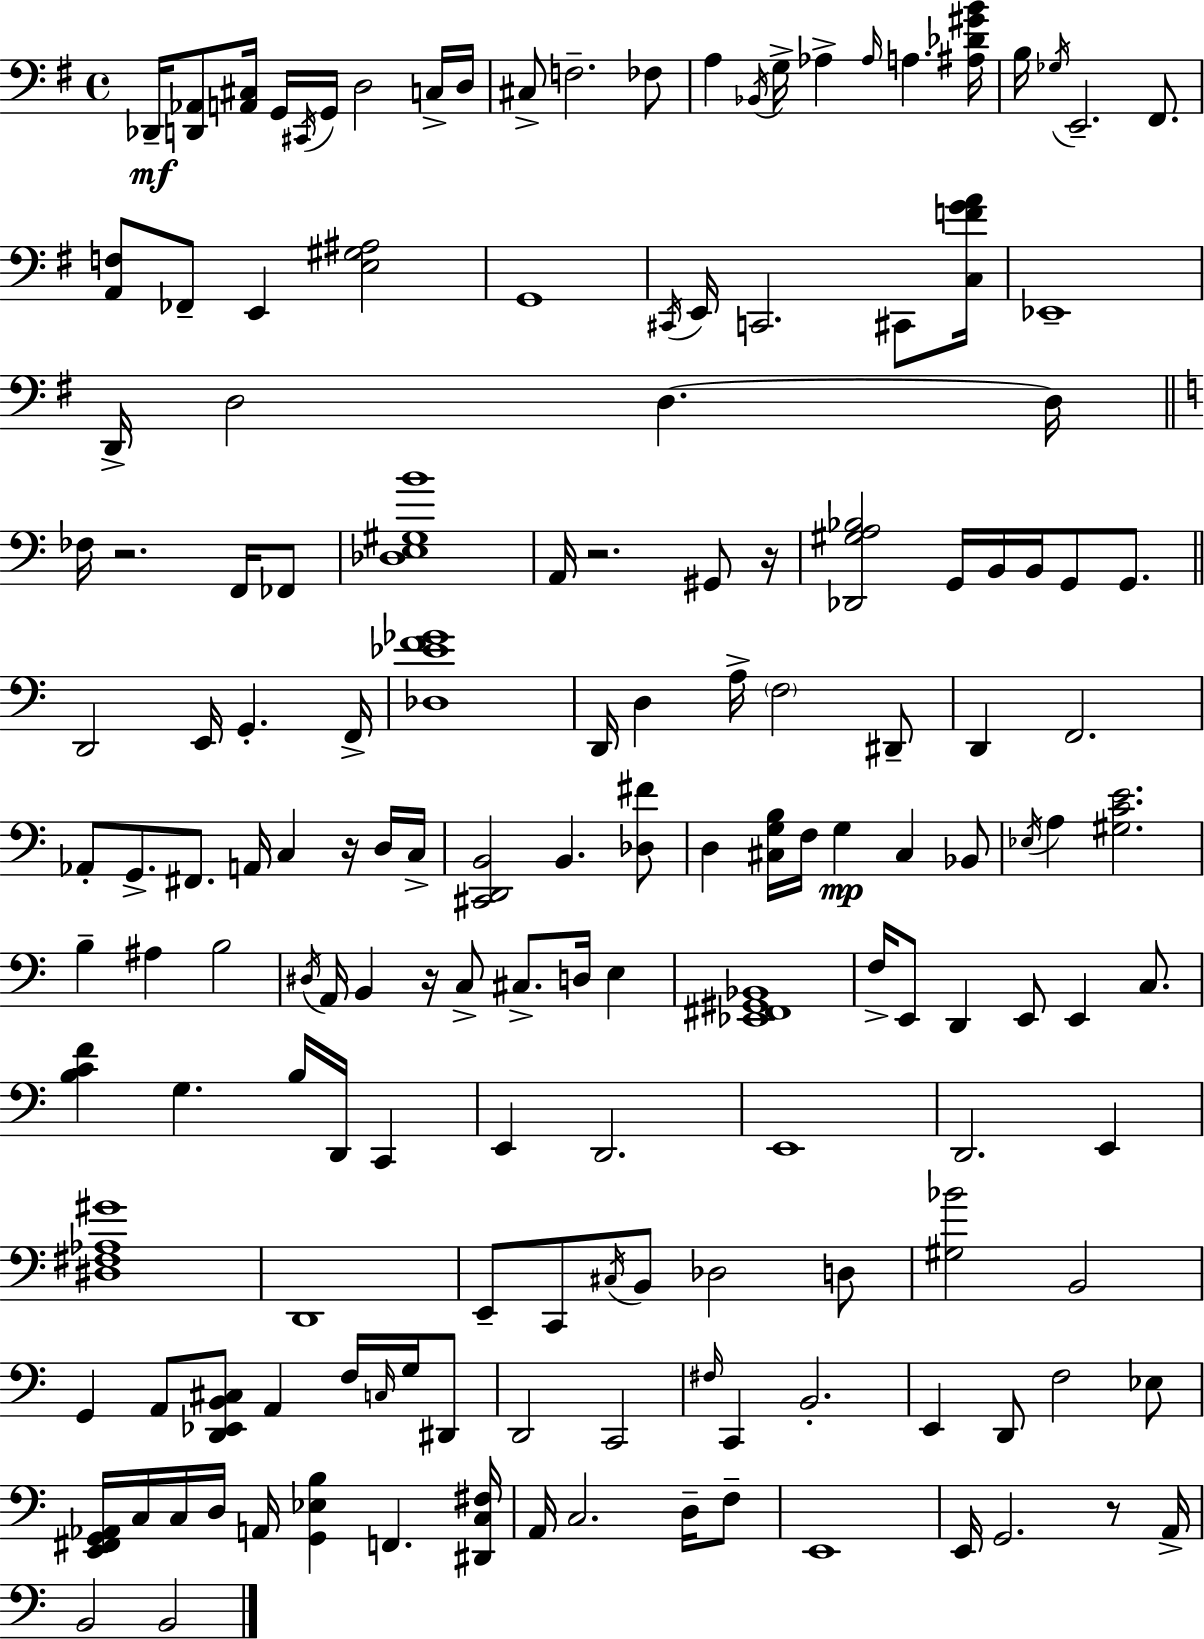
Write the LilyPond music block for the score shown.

{
  \clef bass
  \time 4/4
  \defaultTimeSignature
  \key e \minor
  des,16--\mf <d, aes,>8 <a, cis>16 g,16 \acciaccatura { cis,16 } g,16 d2 c16-> d16 | cis8-> f2.-- fes8 | a4 \acciaccatura { bes,16 } g16-> aes4-> \grace { aes16 } a4. <ais des' gis' b'>16 | b16 \acciaccatura { ges16 } e,2.-- fis,8. | \break <a, f>8 fes,8-- e,4 <e gis ais>2 | g,1 | \acciaccatura { cis,16 } e,16 c,2. cis,8 <c f' g' a'>16 | ees,1-- | \break d,16-> d2 d4.~ d16 | \bar "||" \break \key a \minor fes16 r2. f,16 fes,8 | <des e gis b'>1 | a,16 r2. gis,8 r16 | <des, gis a bes>2 g,16 b,16 b,16 g,8 g,8. | \break \bar "||" \break \key c \major d,2 e,16 g,4.-. f,16-> | <des ees' f' ges'>1 | d,16 d4 a16-> \parenthesize f2 dis,8-- | d,4 f,2. | \break aes,8-. g,8.-> fis,8. a,16 c4 r16 d16 c16-> | <cis, d, b,>2 b,4. <des fis'>8 | d4 <cis g b>16 f16 g4\mp cis4 bes,8 | \acciaccatura { ees16 } a4 <gis c' e'>2. | \break b4-- ais4 b2 | \acciaccatura { dis16 } a,16 b,4 r16 c8-> cis8.-> d16 e4 | <ees, fis, gis, bes,>1 | f16-> e,8 d,4 e,8 e,4 c8. | \break <b c' f'>4 g4. b16 d,16 c,4 | e,4 d,2. | e,1 | d,2. e,4 | \break <dis fis aes gis'>1 | d,1 | e,8-- c,8 \acciaccatura { cis16 } b,8 des2 d8 | <gis bes'>2 b,2 | \break g,4 a,8 <d, ees, b, cis>8 a,4 f16 \grace { c16 } g16 dis,8 | d,2 c,2 | \grace { fis16 } c,4 b,2.-. | e,4 d,8 f2 ees8 | \break <e, fis, g, aes,>16 c16 c16 d16 a,16 <g, ees b>4 f,4. <dis, c fis>16 | a,16 c2. d16-- f8-- | e,1 | e,16 g,2. r8 a,16-> | \break b,2 b,2 | \bar "|."
}